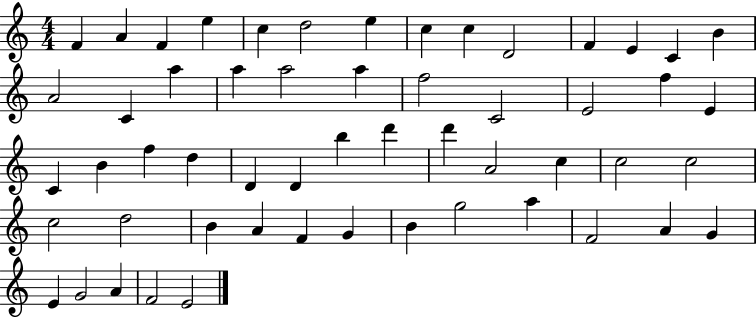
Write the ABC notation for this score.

X:1
T:
M:4/4
L:1/8
K:C
F2 A2 F2 e2 | c2 d4 e2 | c2 c2 D4 | F2 E2 C2 B2 |
A4 C2 a2 | a2 a4 a2 | f4 C4 | E4 f2 E2 |
C2 B2 f2 d2 | D2 D2 b2 d'2 | d'2 A4 c2 | c4 c4 |
c4 d4 | B2 A2 F2 G2 | B2 g4 a2 | F4 A2 G2 |
E2 G4 A2 | F4 E4 |]